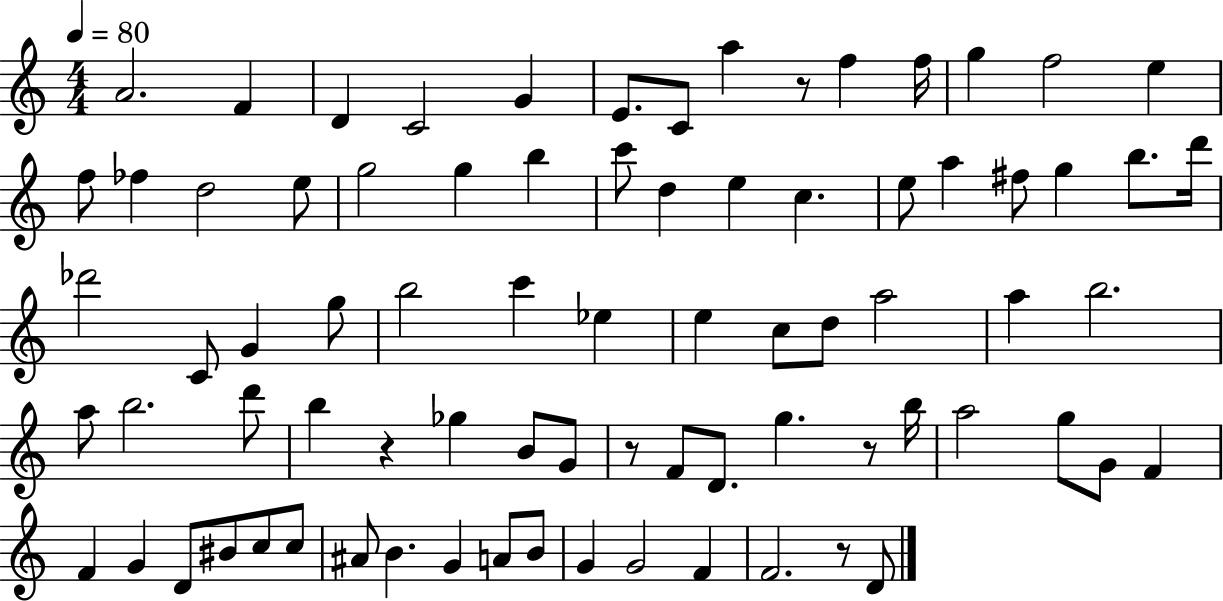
A4/h. F4/q D4/q C4/h G4/q E4/e. C4/e A5/q R/e F5/q F5/s G5/q F5/h E5/q F5/e Fb5/q D5/h E5/e G5/h G5/q B5/q C6/e D5/q E5/q C5/q. E5/e A5/q F#5/e G5/q B5/e. D6/s Db6/h C4/e G4/q G5/e B5/h C6/q Eb5/q E5/q C5/e D5/e A5/h A5/q B5/h. A5/e B5/h. D6/e B5/q R/q Gb5/q B4/e G4/e R/e F4/e D4/e. G5/q. R/e B5/s A5/h G5/e G4/e F4/q F4/q G4/q D4/e B#4/e C5/e C5/e A#4/e B4/q. G4/q A4/e B4/e G4/q G4/h F4/q F4/h. R/e D4/e